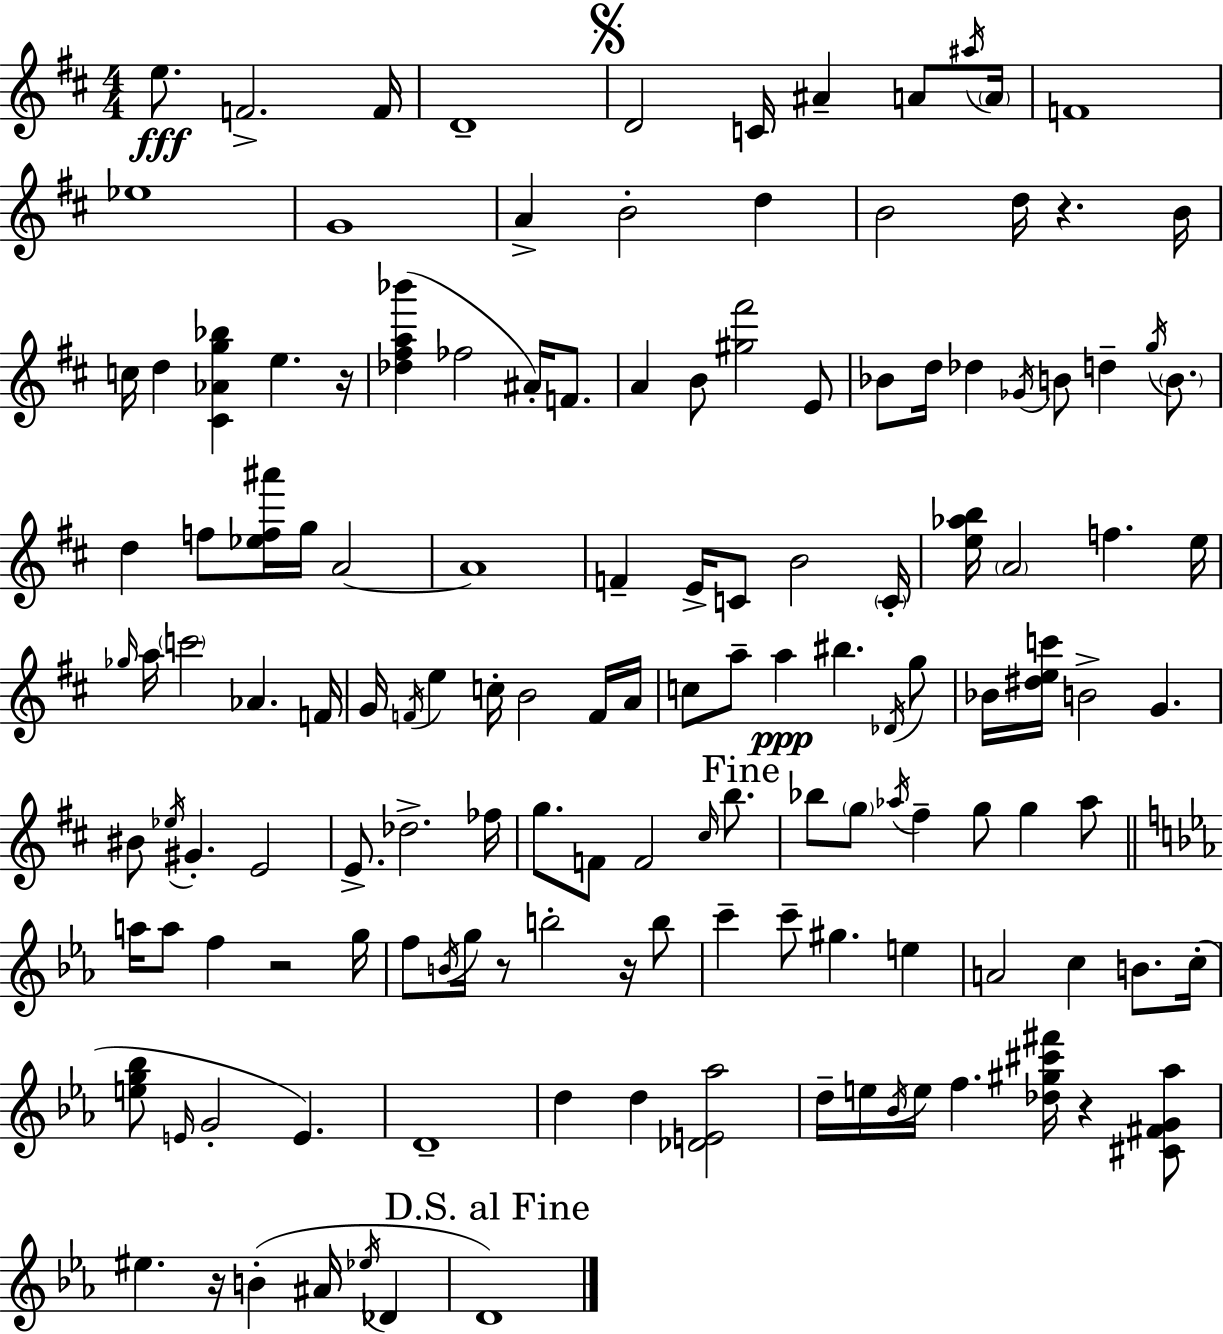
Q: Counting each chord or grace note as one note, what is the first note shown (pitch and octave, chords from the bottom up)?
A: E5